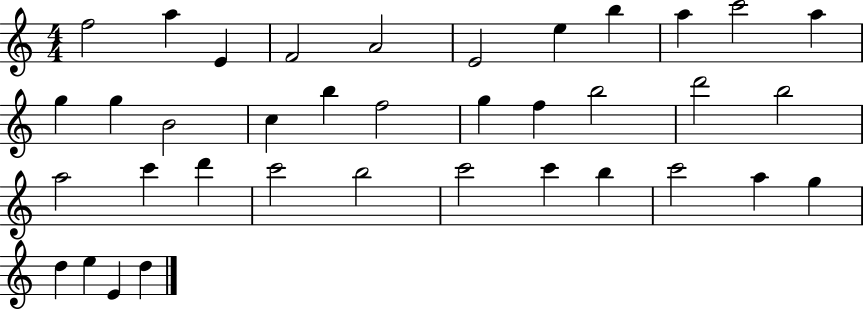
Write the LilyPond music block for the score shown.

{
  \clef treble
  \numericTimeSignature
  \time 4/4
  \key c \major
  f''2 a''4 e'4 | f'2 a'2 | e'2 e''4 b''4 | a''4 c'''2 a''4 | \break g''4 g''4 b'2 | c''4 b''4 f''2 | g''4 f''4 b''2 | d'''2 b''2 | \break a''2 c'''4 d'''4 | c'''2 b''2 | c'''2 c'''4 b''4 | c'''2 a''4 g''4 | \break d''4 e''4 e'4 d''4 | \bar "|."
}